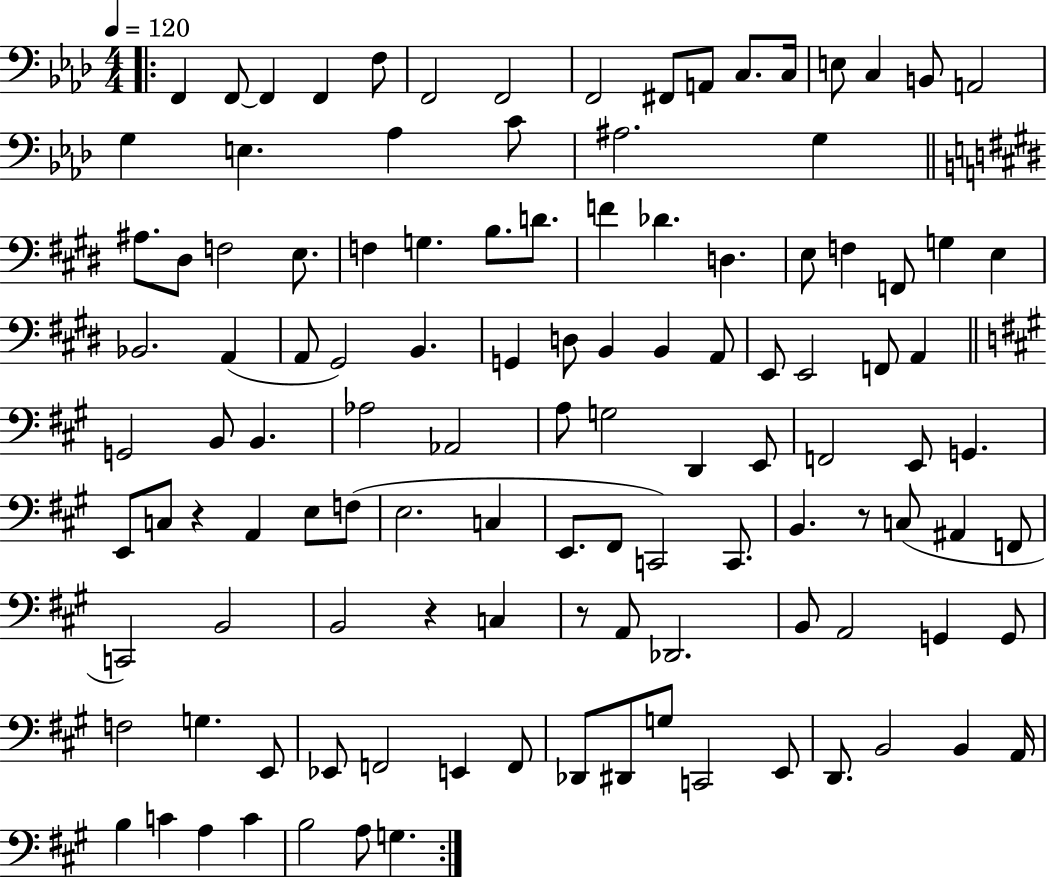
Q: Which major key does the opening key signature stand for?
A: Ab major